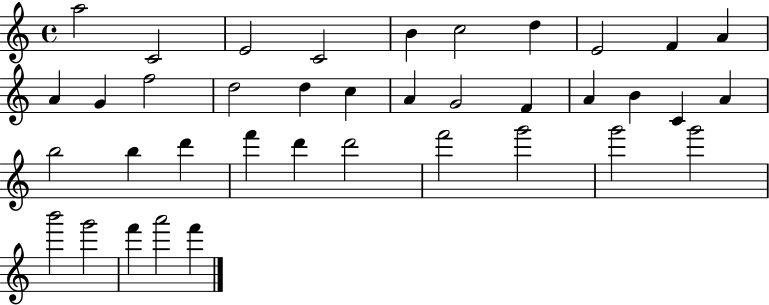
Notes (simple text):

A5/h C4/h E4/h C4/h B4/q C5/h D5/q E4/h F4/q A4/q A4/q G4/q F5/h D5/h D5/q C5/q A4/q G4/h F4/q A4/q B4/q C4/q A4/q B5/h B5/q D6/q F6/q D6/q D6/h F6/h G6/h G6/h G6/h B6/h G6/h F6/q A6/h F6/q